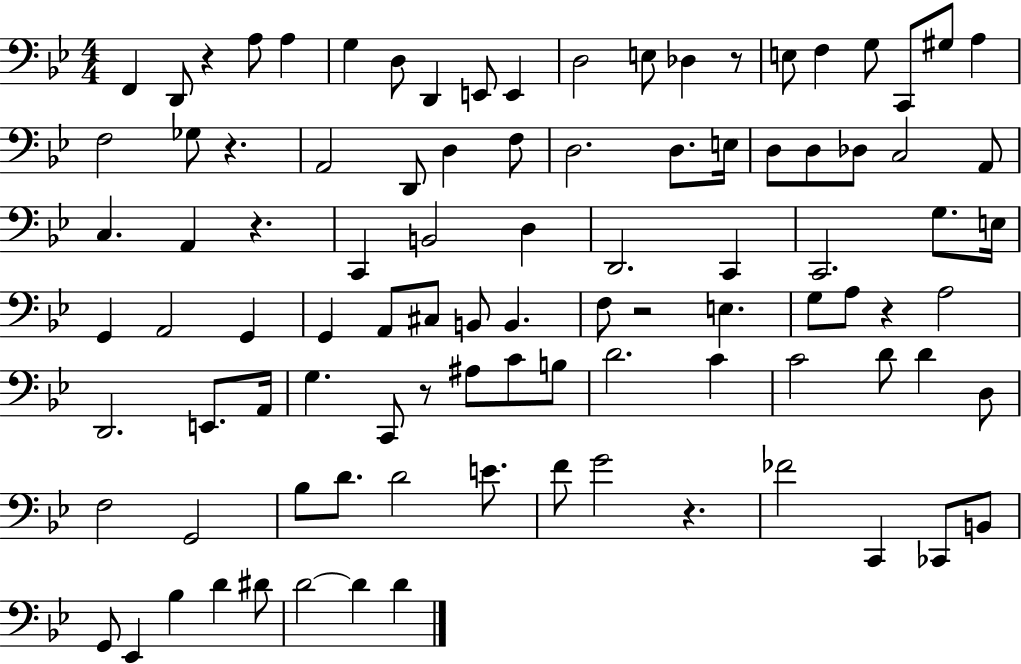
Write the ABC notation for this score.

X:1
T:
M:4/4
L:1/8
K:Bb clef=bass
F,,2 D,, z2 A, A,2 | G,2 D, D,,2 =E,, =E,,2 | D,4 =E, _D,2 z | =E, F,2 G, C,, ^G, A,2 |
F,4 _G, z3 | A,,4 D,, D,2 F, | D,6 D,3/2 =E,/2 | D, D, _D, C,4 A,, |
C,3 A,,2 z3 | C,,2 =B,,4 D,2 | D,,6 C,,2 | C,,6 G,3/2 =E,/2 |
G,,2 A,,4 G,,2 | G,,2 A,, ^C, =B,, =B,,3 | F, z4 =E,3 | G, A, z2 A,4 |
D,,6 =E,,3/2 A,,/2 | G,3 C,, z ^A, C =B, | D6 C2 | C4 D D2 D, |
F,4 G,,4 | B, D3/2 D4 =E3/2 | F G4 z3 | _F4 C,,2 _C,, =B,, |
G,, E,,2 B,2 D2 ^D | D4- D2 D2 |]